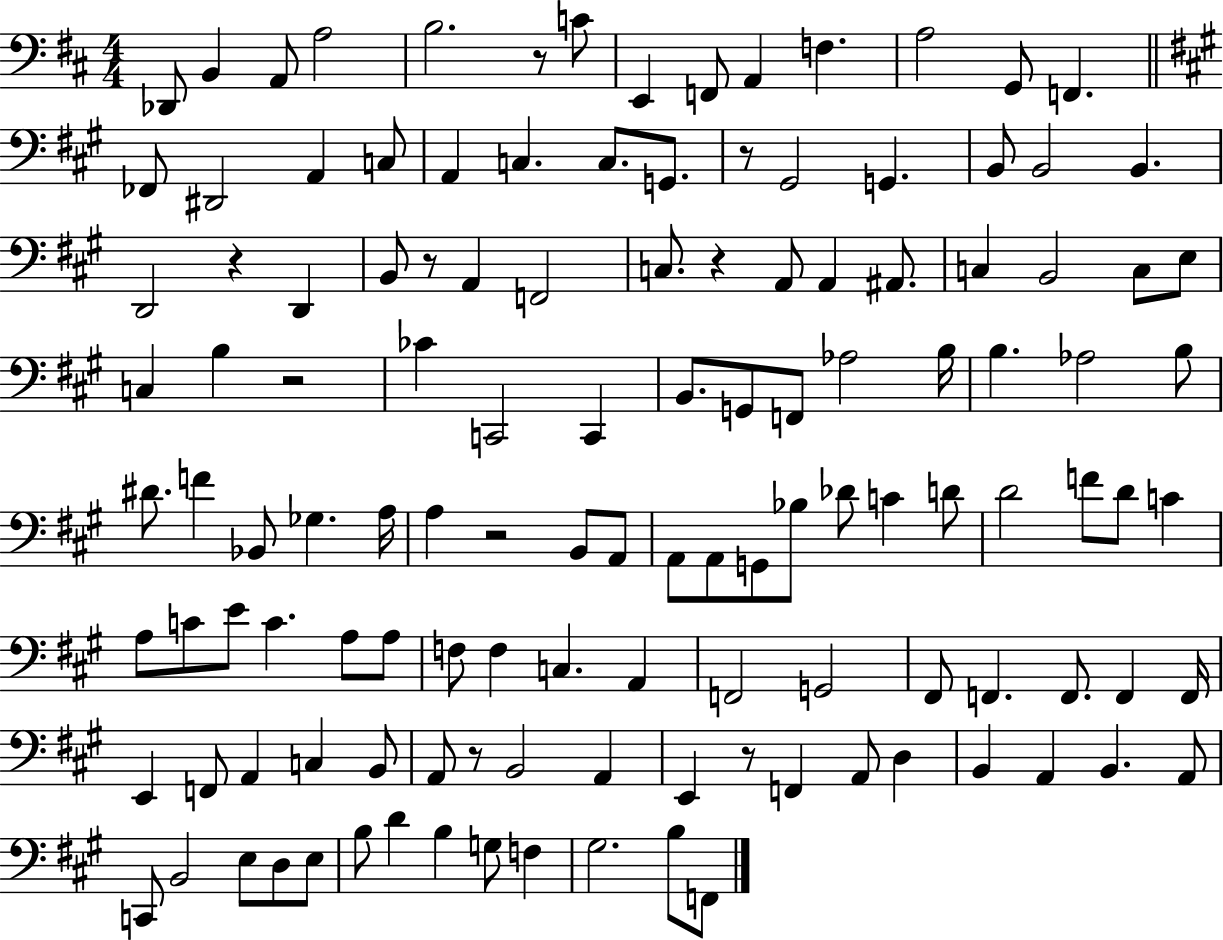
X:1
T:
M:4/4
L:1/8
K:D clef=bass
_D,, B,,2 A,, A,4 | B,6 z =C | E,,2 =F,, A,,2 =F,3 | A,4 G,, =F,,3 ||
K:A clef=bass
_F,, ^D,,4 A,,2 =C, | A,,2 =C,3 =C,3/2 =G,,3/2 | z G,,4 =G,,3 | B,, B,,4 B,,3 |
D,,4 z2 D,,2 | B,, z A,,2 =F,,4 | =C,3/2 z2 A,, A,,2 ^A,,3/2 | =C,2 B,,4 =C, E, |
=C,2 B,2 z4 | _C2 =C,,4 =C,,2 | B,,3/2 =G,, =F,, _A,4 B,/2 | B,3 _A,4 B, |
^D3/2 =F2 _B,, _G,3 A,/2 | A,2 z4 B,, A,, | A,, A,, =G,, _B, _D =C2 =D | D4 =F D =C2 |
A, =C E =C3 A, A, | =F, =F,2 =C,3 A,,2 | =F,,4 =G,,4 | F,, =F,,3 =F,,3/2 =F,,2 =F,,/2 |
E,,2 =F,, A,,2 =C,2 B,, | A,, z B,,4 A,,2 | E,,2 z =F,,2 A,, D,2 | B,,2 A,,2 B,,3 A,, |
=C,, B,,4 E, D, E, | B, D2 B,2 =G, =F,2 | G,6 B, =F,, |]